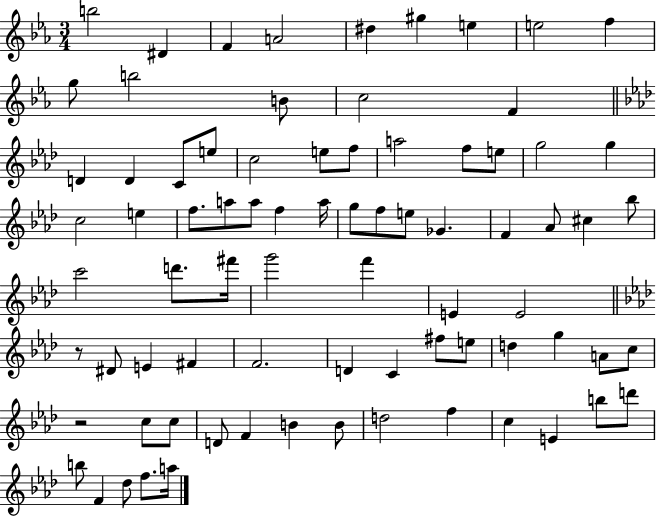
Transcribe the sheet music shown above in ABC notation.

X:1
T:
M:3/4
L:1/8
K:Eb
=b4 ^D2 | F2 =A4 | ^d2 ^g2 =e2 | =e4 f2 |
g =b4 =B | c4 F2 ||
K:Ab
=D2 =D2 C =e | c4 =e f | =a4 f =e | g4 g2 |
c4 =e2 | f3/2 =a =a f2 =a/2 | g f =e _G3 | F2 A ^c2 b |
c'4 =d'3/2 ^f'/2 | g'4 f'2 | =E2 =E4 ||
K:Fm
z ^D =E2 ^F2 | F6 | =D2 C2 ^f =e | =d2 g2 =A c |
z4 c c | =D F2 =B2 =B | =d4 f2 | c2 =E2 =b =d' |
=b F2 d f3/2 =a/2 |]